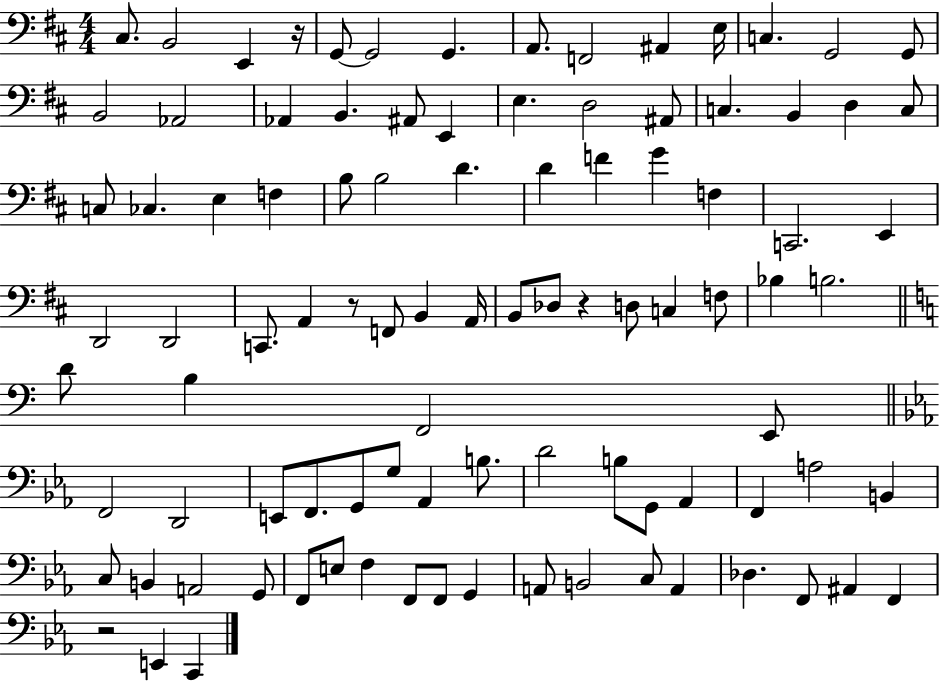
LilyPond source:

{
  \clef bass
  \numericTimeSignature
  \time 4/4
  \key d \major
  cis8. b,2 e,4 r16 | g,8~ g,2 g,4. | a,8. f,2 ais,4 e16 | c4. g,2 g,8 | \break b,2 aes,2 | aes,4 b,4. ais,8 e,4 | e4. d2 ais,8 | c4. b,4 d4 c8 | \break c8 ces4. e4 f4 | b8 b2 d'4. | d'4 f'4 g'4 f4 | c,2. e,4 | \break d,2 d,2 | c,8. a,4 r8 f,8 b,4 a,16 | b,8 des8 r4 d8 c4 f8 | bes4 b2. | \break \bar "||" \break \key a \minor d'8 b4 f,2 e,8 | \bar "||" \break \key ees \major f,2 d,2 | e,8 f,8. g,8 g8 aes,4 b8. | d'2 b8 g,8 aes,4 | f,4 a2 b,4 | \break c8 b,4 a,2 g,8 | f,8 e8 f4 f,8 f,8 g,4 | a,8 b,2 c8 a,4 | des4. f,8 ais,4 f,4 | \break r2 e,4 c,4 | \bar "|."
}